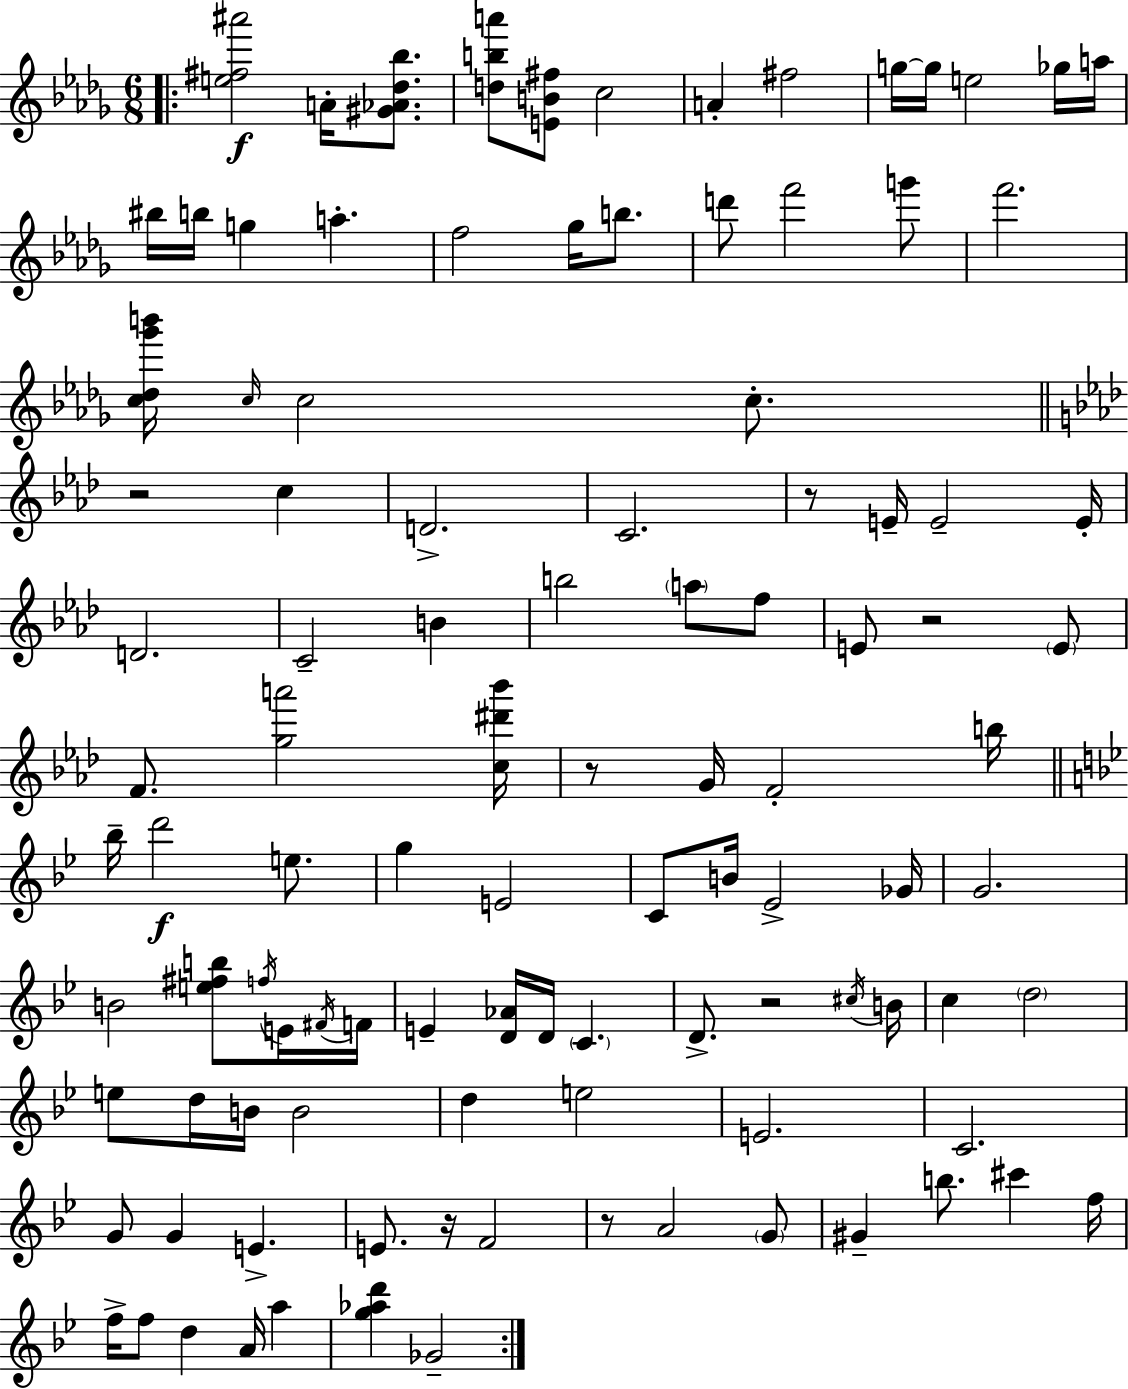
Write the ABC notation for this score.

X:1
T:
M:6/8
L:1/8
K:Bbm
|: !f![=e^f^a']4 .=A/2 [^G_Adb]3/2 | [=d=b=a'] [=E=B^f] c4 | .=A2 ^f4 | =g/2- =g/2 =e4 _g/2 =a/2 |
^b/2 =b/2 =g2 .=a3 | f4 g/2 =b3/2 | =d' f'4 =g' | f'6 |
[cdg'=b']/2 {c/2} c4 .c3/2 ||
K:Ab
z4 c2 | !accent!=D6 | C6 | z !tenuto!=E/2 !tenuto!=E4 .=E/2 |
=D6 | !tenuto!C4 =B2 | =b4 =a f | =E z4 =E |
F3/2 [g=a']4 [c^d'b']/2 | z G/2 .F4 =b/2 ||
K:Gm
!tenuto!b/2 !f!d'4 =e3/2 | g2 =E4 | C =B/2 !accent!E4 _G/2 | G6 |
=B4 [=e^f=b] {/=f/2} =E/2 {/^F/2} =F/2 | !tenuto!=E2 [D_A]/2 D/2 C3 | !accent!D3/2 z4 {/^c/2} =B/2 | c2 d4 |
=e d/2 =B/2 =B4 | d2 =e4 | =E6 | C6 |
G G2 !accent!=E3 | =E3/2 z/2 F4 | z A4 G | !tenuto!^G2 =b3/2 ^c'2 f/2 |
!accent!f/2 f d2 A/2 a2 | [g_ad']2 !tenuto!_G4 :|